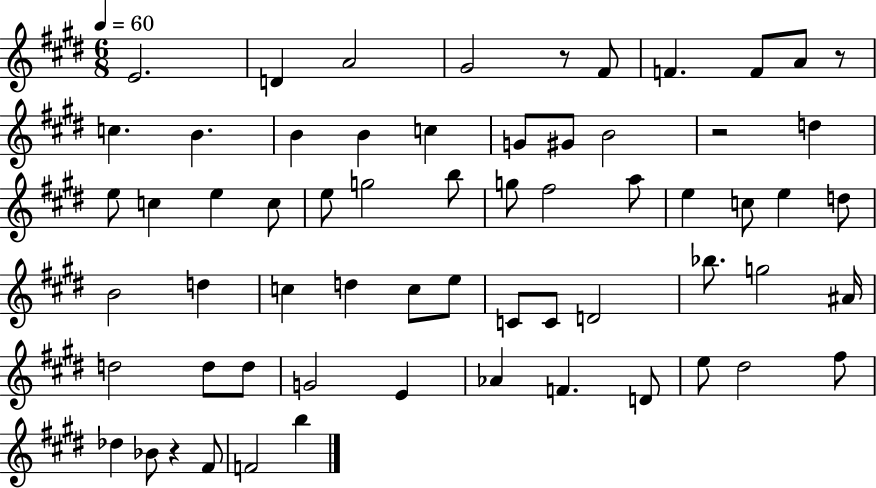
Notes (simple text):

E4/h. D4/q A4/h G#4/h R/e F#4/e F4/q. F4/e A4/e R/e C5/q. B4/q. B4/q B4/q C5/q G4/e G#4/e B4/h R/h D5/q E5/e C5/q E5/q C5/e E5/e G5/h B5/e G5/e F#5/h A5/e E5/q C5/e E5/q D5/e B4/h D5/q C5/q D5/q C5/e E5/e C4/e C4/e D4/h Bb5/e. G5/h A#4/s D5/h D5/e D5/e G4/h E4/q Ab4/q F4/q. D4/e E5/e D#5/h F#5/e Db5/q Bb4/e R/q F#4/e F4/h B5/q